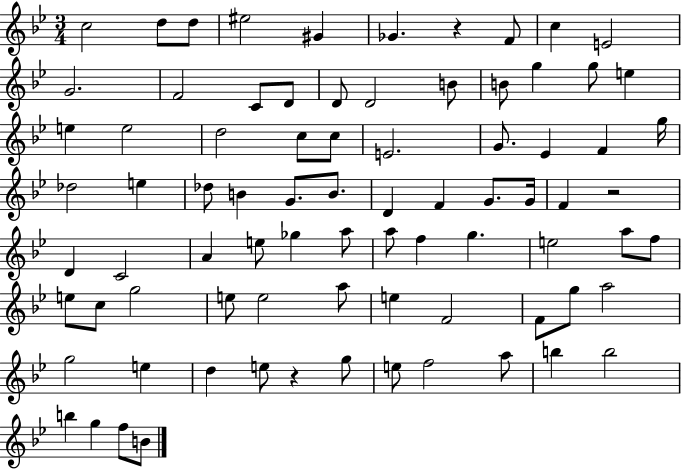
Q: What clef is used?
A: treble